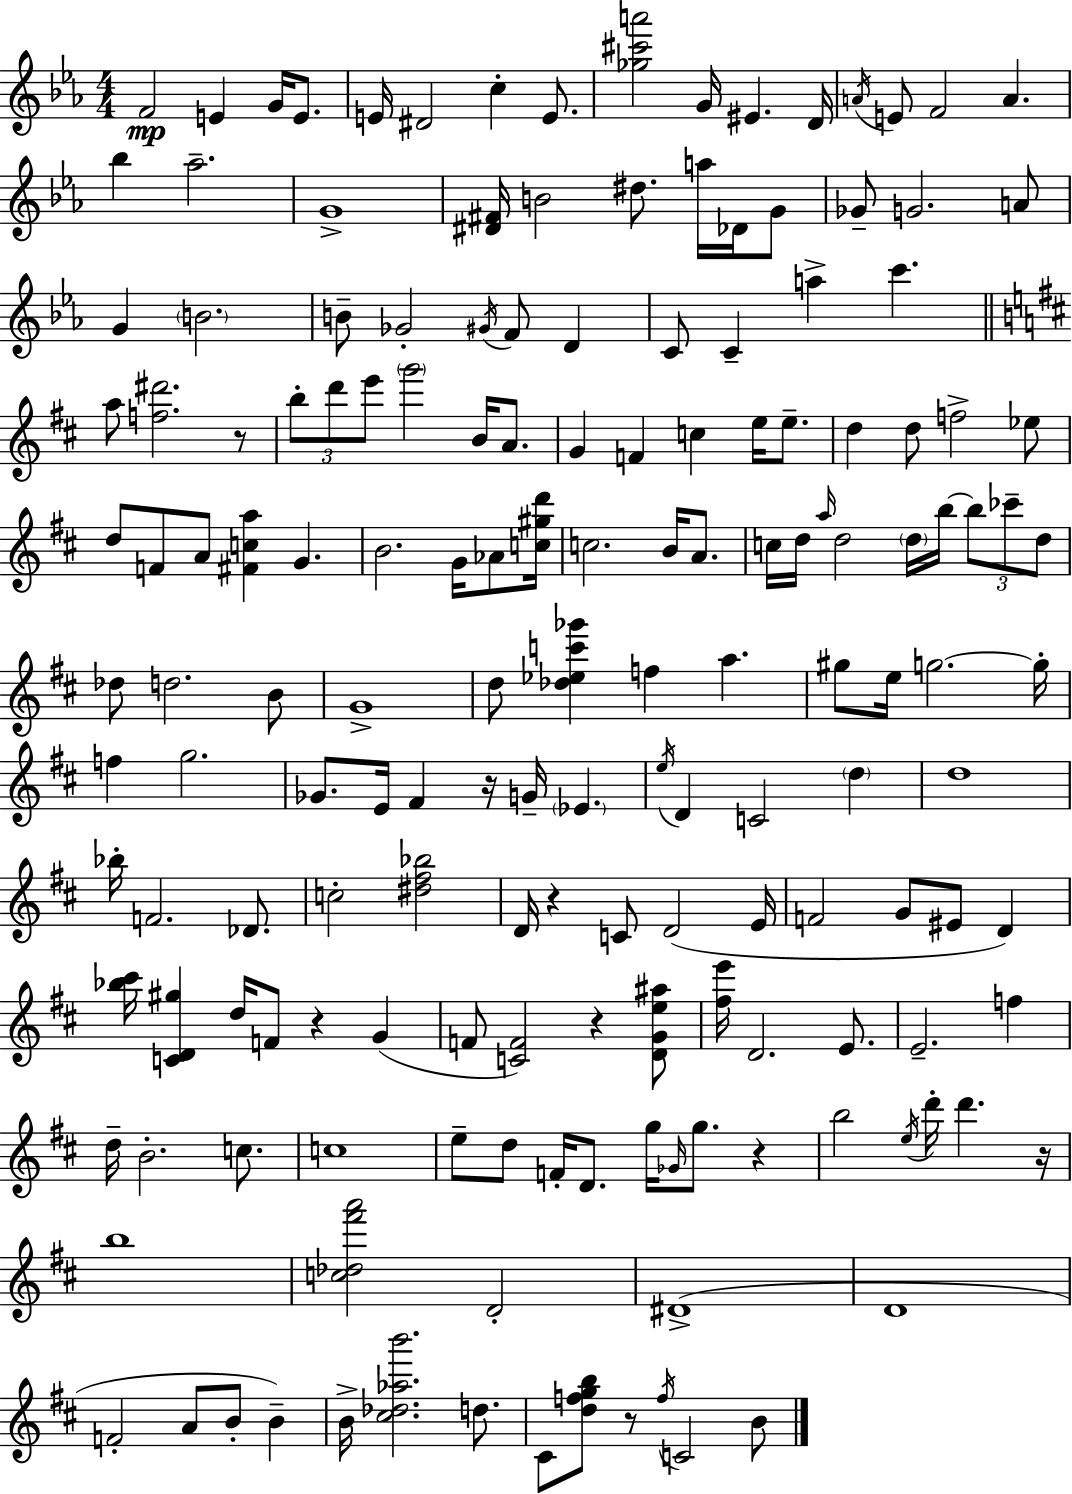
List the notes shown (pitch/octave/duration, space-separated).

F4/h E4/q G4/s E4/e. E4/s D#4/h C5/q E4/e. [Gb5,C#6,A6]/h G4/s E#4/q. D4/s {A4/s} E4/e F4/h A4/q. Bb5/q Ab5/h. G4/w [D#4,F#4]/s B4/h D#5/e. A5/s Db4/s G4/e Gb4/e G4/h. A4/e G4/q B4/h. B4/e Gb4/h {G#4/s} F4/e D4/q C4/e C4/q A5/q C6/q. A5/e [F5,D#6]/h. R/e 3(B5/e D6/e E6/e) G6/h B4/s A4/e. G4/q F4/q C5/q E5/s E5/e. D5/q D5/e F5/h Eb5/e D5/e F4/e A4/e [F#4,C5,A5]/q G4/q. B4/h. G4/s Ab4/e [C5,G#5,D6]/s C5/h. B4/s A4/e. C5/s D5/s {A5/s} D5/h D5/s B5/s 3(B5/e Cb6/e D5/e) Db5/e D5/h. B4/e G4/w D5/e [Db5,Eb5,C6,Gb6]/q F5/q A5/q. G#5/e E5/s G5/h. G5/s F5/q G5/h. Gb4/e. E4/s F#4/q R/s G4/s Eb4/q. {E5/s} D4/q C4/h D5/q D5/w Bb5/s F4/h. Db4/e. C5/h [D#5,F#5,Bb5]/h D4/s R/q C4/e D4/h E4/s F4/h G4/e E#4/e D4/q [Bb5,C#6]/s [C4,D4,G#5]/q D5/s F4/e R/q G4/q F4/e [C4,F4]/h R/q [D4,G4,E5,A#5]/e [F#5,E6]/s D4/h. E4/e. E4/h. F5/q D5/s B4/h. C5/e. C5/w E5/e D5/e F4/s D4/e. G5/s {Gb4/s} G5/e. R/q B5/h {E5/s} D6/s D6/q. R/s B5/w [C5,Db5,F#6,A6]/h D4/h D#4/w D4/w F4/h A4/e B4/e B4/q B4/s [C#5,Db5,Ab5,B6]/h. D5/e. C#4/e [D5,F5,G5,B5]/e R/e {F5/s} C4/h B4/e